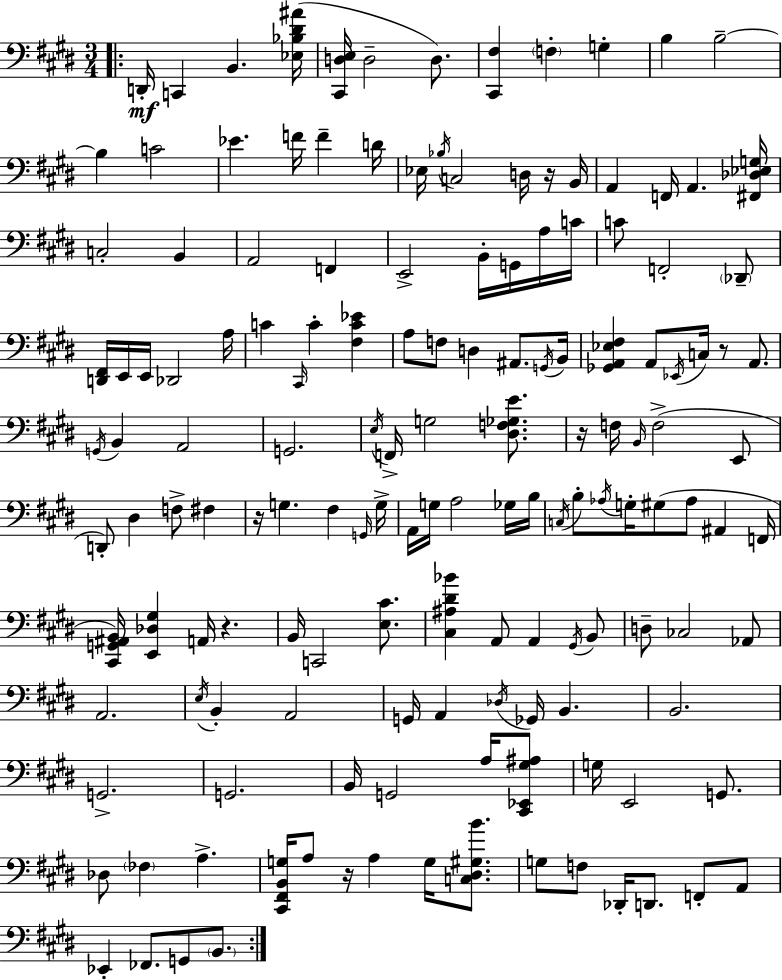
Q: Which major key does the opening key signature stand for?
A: E major